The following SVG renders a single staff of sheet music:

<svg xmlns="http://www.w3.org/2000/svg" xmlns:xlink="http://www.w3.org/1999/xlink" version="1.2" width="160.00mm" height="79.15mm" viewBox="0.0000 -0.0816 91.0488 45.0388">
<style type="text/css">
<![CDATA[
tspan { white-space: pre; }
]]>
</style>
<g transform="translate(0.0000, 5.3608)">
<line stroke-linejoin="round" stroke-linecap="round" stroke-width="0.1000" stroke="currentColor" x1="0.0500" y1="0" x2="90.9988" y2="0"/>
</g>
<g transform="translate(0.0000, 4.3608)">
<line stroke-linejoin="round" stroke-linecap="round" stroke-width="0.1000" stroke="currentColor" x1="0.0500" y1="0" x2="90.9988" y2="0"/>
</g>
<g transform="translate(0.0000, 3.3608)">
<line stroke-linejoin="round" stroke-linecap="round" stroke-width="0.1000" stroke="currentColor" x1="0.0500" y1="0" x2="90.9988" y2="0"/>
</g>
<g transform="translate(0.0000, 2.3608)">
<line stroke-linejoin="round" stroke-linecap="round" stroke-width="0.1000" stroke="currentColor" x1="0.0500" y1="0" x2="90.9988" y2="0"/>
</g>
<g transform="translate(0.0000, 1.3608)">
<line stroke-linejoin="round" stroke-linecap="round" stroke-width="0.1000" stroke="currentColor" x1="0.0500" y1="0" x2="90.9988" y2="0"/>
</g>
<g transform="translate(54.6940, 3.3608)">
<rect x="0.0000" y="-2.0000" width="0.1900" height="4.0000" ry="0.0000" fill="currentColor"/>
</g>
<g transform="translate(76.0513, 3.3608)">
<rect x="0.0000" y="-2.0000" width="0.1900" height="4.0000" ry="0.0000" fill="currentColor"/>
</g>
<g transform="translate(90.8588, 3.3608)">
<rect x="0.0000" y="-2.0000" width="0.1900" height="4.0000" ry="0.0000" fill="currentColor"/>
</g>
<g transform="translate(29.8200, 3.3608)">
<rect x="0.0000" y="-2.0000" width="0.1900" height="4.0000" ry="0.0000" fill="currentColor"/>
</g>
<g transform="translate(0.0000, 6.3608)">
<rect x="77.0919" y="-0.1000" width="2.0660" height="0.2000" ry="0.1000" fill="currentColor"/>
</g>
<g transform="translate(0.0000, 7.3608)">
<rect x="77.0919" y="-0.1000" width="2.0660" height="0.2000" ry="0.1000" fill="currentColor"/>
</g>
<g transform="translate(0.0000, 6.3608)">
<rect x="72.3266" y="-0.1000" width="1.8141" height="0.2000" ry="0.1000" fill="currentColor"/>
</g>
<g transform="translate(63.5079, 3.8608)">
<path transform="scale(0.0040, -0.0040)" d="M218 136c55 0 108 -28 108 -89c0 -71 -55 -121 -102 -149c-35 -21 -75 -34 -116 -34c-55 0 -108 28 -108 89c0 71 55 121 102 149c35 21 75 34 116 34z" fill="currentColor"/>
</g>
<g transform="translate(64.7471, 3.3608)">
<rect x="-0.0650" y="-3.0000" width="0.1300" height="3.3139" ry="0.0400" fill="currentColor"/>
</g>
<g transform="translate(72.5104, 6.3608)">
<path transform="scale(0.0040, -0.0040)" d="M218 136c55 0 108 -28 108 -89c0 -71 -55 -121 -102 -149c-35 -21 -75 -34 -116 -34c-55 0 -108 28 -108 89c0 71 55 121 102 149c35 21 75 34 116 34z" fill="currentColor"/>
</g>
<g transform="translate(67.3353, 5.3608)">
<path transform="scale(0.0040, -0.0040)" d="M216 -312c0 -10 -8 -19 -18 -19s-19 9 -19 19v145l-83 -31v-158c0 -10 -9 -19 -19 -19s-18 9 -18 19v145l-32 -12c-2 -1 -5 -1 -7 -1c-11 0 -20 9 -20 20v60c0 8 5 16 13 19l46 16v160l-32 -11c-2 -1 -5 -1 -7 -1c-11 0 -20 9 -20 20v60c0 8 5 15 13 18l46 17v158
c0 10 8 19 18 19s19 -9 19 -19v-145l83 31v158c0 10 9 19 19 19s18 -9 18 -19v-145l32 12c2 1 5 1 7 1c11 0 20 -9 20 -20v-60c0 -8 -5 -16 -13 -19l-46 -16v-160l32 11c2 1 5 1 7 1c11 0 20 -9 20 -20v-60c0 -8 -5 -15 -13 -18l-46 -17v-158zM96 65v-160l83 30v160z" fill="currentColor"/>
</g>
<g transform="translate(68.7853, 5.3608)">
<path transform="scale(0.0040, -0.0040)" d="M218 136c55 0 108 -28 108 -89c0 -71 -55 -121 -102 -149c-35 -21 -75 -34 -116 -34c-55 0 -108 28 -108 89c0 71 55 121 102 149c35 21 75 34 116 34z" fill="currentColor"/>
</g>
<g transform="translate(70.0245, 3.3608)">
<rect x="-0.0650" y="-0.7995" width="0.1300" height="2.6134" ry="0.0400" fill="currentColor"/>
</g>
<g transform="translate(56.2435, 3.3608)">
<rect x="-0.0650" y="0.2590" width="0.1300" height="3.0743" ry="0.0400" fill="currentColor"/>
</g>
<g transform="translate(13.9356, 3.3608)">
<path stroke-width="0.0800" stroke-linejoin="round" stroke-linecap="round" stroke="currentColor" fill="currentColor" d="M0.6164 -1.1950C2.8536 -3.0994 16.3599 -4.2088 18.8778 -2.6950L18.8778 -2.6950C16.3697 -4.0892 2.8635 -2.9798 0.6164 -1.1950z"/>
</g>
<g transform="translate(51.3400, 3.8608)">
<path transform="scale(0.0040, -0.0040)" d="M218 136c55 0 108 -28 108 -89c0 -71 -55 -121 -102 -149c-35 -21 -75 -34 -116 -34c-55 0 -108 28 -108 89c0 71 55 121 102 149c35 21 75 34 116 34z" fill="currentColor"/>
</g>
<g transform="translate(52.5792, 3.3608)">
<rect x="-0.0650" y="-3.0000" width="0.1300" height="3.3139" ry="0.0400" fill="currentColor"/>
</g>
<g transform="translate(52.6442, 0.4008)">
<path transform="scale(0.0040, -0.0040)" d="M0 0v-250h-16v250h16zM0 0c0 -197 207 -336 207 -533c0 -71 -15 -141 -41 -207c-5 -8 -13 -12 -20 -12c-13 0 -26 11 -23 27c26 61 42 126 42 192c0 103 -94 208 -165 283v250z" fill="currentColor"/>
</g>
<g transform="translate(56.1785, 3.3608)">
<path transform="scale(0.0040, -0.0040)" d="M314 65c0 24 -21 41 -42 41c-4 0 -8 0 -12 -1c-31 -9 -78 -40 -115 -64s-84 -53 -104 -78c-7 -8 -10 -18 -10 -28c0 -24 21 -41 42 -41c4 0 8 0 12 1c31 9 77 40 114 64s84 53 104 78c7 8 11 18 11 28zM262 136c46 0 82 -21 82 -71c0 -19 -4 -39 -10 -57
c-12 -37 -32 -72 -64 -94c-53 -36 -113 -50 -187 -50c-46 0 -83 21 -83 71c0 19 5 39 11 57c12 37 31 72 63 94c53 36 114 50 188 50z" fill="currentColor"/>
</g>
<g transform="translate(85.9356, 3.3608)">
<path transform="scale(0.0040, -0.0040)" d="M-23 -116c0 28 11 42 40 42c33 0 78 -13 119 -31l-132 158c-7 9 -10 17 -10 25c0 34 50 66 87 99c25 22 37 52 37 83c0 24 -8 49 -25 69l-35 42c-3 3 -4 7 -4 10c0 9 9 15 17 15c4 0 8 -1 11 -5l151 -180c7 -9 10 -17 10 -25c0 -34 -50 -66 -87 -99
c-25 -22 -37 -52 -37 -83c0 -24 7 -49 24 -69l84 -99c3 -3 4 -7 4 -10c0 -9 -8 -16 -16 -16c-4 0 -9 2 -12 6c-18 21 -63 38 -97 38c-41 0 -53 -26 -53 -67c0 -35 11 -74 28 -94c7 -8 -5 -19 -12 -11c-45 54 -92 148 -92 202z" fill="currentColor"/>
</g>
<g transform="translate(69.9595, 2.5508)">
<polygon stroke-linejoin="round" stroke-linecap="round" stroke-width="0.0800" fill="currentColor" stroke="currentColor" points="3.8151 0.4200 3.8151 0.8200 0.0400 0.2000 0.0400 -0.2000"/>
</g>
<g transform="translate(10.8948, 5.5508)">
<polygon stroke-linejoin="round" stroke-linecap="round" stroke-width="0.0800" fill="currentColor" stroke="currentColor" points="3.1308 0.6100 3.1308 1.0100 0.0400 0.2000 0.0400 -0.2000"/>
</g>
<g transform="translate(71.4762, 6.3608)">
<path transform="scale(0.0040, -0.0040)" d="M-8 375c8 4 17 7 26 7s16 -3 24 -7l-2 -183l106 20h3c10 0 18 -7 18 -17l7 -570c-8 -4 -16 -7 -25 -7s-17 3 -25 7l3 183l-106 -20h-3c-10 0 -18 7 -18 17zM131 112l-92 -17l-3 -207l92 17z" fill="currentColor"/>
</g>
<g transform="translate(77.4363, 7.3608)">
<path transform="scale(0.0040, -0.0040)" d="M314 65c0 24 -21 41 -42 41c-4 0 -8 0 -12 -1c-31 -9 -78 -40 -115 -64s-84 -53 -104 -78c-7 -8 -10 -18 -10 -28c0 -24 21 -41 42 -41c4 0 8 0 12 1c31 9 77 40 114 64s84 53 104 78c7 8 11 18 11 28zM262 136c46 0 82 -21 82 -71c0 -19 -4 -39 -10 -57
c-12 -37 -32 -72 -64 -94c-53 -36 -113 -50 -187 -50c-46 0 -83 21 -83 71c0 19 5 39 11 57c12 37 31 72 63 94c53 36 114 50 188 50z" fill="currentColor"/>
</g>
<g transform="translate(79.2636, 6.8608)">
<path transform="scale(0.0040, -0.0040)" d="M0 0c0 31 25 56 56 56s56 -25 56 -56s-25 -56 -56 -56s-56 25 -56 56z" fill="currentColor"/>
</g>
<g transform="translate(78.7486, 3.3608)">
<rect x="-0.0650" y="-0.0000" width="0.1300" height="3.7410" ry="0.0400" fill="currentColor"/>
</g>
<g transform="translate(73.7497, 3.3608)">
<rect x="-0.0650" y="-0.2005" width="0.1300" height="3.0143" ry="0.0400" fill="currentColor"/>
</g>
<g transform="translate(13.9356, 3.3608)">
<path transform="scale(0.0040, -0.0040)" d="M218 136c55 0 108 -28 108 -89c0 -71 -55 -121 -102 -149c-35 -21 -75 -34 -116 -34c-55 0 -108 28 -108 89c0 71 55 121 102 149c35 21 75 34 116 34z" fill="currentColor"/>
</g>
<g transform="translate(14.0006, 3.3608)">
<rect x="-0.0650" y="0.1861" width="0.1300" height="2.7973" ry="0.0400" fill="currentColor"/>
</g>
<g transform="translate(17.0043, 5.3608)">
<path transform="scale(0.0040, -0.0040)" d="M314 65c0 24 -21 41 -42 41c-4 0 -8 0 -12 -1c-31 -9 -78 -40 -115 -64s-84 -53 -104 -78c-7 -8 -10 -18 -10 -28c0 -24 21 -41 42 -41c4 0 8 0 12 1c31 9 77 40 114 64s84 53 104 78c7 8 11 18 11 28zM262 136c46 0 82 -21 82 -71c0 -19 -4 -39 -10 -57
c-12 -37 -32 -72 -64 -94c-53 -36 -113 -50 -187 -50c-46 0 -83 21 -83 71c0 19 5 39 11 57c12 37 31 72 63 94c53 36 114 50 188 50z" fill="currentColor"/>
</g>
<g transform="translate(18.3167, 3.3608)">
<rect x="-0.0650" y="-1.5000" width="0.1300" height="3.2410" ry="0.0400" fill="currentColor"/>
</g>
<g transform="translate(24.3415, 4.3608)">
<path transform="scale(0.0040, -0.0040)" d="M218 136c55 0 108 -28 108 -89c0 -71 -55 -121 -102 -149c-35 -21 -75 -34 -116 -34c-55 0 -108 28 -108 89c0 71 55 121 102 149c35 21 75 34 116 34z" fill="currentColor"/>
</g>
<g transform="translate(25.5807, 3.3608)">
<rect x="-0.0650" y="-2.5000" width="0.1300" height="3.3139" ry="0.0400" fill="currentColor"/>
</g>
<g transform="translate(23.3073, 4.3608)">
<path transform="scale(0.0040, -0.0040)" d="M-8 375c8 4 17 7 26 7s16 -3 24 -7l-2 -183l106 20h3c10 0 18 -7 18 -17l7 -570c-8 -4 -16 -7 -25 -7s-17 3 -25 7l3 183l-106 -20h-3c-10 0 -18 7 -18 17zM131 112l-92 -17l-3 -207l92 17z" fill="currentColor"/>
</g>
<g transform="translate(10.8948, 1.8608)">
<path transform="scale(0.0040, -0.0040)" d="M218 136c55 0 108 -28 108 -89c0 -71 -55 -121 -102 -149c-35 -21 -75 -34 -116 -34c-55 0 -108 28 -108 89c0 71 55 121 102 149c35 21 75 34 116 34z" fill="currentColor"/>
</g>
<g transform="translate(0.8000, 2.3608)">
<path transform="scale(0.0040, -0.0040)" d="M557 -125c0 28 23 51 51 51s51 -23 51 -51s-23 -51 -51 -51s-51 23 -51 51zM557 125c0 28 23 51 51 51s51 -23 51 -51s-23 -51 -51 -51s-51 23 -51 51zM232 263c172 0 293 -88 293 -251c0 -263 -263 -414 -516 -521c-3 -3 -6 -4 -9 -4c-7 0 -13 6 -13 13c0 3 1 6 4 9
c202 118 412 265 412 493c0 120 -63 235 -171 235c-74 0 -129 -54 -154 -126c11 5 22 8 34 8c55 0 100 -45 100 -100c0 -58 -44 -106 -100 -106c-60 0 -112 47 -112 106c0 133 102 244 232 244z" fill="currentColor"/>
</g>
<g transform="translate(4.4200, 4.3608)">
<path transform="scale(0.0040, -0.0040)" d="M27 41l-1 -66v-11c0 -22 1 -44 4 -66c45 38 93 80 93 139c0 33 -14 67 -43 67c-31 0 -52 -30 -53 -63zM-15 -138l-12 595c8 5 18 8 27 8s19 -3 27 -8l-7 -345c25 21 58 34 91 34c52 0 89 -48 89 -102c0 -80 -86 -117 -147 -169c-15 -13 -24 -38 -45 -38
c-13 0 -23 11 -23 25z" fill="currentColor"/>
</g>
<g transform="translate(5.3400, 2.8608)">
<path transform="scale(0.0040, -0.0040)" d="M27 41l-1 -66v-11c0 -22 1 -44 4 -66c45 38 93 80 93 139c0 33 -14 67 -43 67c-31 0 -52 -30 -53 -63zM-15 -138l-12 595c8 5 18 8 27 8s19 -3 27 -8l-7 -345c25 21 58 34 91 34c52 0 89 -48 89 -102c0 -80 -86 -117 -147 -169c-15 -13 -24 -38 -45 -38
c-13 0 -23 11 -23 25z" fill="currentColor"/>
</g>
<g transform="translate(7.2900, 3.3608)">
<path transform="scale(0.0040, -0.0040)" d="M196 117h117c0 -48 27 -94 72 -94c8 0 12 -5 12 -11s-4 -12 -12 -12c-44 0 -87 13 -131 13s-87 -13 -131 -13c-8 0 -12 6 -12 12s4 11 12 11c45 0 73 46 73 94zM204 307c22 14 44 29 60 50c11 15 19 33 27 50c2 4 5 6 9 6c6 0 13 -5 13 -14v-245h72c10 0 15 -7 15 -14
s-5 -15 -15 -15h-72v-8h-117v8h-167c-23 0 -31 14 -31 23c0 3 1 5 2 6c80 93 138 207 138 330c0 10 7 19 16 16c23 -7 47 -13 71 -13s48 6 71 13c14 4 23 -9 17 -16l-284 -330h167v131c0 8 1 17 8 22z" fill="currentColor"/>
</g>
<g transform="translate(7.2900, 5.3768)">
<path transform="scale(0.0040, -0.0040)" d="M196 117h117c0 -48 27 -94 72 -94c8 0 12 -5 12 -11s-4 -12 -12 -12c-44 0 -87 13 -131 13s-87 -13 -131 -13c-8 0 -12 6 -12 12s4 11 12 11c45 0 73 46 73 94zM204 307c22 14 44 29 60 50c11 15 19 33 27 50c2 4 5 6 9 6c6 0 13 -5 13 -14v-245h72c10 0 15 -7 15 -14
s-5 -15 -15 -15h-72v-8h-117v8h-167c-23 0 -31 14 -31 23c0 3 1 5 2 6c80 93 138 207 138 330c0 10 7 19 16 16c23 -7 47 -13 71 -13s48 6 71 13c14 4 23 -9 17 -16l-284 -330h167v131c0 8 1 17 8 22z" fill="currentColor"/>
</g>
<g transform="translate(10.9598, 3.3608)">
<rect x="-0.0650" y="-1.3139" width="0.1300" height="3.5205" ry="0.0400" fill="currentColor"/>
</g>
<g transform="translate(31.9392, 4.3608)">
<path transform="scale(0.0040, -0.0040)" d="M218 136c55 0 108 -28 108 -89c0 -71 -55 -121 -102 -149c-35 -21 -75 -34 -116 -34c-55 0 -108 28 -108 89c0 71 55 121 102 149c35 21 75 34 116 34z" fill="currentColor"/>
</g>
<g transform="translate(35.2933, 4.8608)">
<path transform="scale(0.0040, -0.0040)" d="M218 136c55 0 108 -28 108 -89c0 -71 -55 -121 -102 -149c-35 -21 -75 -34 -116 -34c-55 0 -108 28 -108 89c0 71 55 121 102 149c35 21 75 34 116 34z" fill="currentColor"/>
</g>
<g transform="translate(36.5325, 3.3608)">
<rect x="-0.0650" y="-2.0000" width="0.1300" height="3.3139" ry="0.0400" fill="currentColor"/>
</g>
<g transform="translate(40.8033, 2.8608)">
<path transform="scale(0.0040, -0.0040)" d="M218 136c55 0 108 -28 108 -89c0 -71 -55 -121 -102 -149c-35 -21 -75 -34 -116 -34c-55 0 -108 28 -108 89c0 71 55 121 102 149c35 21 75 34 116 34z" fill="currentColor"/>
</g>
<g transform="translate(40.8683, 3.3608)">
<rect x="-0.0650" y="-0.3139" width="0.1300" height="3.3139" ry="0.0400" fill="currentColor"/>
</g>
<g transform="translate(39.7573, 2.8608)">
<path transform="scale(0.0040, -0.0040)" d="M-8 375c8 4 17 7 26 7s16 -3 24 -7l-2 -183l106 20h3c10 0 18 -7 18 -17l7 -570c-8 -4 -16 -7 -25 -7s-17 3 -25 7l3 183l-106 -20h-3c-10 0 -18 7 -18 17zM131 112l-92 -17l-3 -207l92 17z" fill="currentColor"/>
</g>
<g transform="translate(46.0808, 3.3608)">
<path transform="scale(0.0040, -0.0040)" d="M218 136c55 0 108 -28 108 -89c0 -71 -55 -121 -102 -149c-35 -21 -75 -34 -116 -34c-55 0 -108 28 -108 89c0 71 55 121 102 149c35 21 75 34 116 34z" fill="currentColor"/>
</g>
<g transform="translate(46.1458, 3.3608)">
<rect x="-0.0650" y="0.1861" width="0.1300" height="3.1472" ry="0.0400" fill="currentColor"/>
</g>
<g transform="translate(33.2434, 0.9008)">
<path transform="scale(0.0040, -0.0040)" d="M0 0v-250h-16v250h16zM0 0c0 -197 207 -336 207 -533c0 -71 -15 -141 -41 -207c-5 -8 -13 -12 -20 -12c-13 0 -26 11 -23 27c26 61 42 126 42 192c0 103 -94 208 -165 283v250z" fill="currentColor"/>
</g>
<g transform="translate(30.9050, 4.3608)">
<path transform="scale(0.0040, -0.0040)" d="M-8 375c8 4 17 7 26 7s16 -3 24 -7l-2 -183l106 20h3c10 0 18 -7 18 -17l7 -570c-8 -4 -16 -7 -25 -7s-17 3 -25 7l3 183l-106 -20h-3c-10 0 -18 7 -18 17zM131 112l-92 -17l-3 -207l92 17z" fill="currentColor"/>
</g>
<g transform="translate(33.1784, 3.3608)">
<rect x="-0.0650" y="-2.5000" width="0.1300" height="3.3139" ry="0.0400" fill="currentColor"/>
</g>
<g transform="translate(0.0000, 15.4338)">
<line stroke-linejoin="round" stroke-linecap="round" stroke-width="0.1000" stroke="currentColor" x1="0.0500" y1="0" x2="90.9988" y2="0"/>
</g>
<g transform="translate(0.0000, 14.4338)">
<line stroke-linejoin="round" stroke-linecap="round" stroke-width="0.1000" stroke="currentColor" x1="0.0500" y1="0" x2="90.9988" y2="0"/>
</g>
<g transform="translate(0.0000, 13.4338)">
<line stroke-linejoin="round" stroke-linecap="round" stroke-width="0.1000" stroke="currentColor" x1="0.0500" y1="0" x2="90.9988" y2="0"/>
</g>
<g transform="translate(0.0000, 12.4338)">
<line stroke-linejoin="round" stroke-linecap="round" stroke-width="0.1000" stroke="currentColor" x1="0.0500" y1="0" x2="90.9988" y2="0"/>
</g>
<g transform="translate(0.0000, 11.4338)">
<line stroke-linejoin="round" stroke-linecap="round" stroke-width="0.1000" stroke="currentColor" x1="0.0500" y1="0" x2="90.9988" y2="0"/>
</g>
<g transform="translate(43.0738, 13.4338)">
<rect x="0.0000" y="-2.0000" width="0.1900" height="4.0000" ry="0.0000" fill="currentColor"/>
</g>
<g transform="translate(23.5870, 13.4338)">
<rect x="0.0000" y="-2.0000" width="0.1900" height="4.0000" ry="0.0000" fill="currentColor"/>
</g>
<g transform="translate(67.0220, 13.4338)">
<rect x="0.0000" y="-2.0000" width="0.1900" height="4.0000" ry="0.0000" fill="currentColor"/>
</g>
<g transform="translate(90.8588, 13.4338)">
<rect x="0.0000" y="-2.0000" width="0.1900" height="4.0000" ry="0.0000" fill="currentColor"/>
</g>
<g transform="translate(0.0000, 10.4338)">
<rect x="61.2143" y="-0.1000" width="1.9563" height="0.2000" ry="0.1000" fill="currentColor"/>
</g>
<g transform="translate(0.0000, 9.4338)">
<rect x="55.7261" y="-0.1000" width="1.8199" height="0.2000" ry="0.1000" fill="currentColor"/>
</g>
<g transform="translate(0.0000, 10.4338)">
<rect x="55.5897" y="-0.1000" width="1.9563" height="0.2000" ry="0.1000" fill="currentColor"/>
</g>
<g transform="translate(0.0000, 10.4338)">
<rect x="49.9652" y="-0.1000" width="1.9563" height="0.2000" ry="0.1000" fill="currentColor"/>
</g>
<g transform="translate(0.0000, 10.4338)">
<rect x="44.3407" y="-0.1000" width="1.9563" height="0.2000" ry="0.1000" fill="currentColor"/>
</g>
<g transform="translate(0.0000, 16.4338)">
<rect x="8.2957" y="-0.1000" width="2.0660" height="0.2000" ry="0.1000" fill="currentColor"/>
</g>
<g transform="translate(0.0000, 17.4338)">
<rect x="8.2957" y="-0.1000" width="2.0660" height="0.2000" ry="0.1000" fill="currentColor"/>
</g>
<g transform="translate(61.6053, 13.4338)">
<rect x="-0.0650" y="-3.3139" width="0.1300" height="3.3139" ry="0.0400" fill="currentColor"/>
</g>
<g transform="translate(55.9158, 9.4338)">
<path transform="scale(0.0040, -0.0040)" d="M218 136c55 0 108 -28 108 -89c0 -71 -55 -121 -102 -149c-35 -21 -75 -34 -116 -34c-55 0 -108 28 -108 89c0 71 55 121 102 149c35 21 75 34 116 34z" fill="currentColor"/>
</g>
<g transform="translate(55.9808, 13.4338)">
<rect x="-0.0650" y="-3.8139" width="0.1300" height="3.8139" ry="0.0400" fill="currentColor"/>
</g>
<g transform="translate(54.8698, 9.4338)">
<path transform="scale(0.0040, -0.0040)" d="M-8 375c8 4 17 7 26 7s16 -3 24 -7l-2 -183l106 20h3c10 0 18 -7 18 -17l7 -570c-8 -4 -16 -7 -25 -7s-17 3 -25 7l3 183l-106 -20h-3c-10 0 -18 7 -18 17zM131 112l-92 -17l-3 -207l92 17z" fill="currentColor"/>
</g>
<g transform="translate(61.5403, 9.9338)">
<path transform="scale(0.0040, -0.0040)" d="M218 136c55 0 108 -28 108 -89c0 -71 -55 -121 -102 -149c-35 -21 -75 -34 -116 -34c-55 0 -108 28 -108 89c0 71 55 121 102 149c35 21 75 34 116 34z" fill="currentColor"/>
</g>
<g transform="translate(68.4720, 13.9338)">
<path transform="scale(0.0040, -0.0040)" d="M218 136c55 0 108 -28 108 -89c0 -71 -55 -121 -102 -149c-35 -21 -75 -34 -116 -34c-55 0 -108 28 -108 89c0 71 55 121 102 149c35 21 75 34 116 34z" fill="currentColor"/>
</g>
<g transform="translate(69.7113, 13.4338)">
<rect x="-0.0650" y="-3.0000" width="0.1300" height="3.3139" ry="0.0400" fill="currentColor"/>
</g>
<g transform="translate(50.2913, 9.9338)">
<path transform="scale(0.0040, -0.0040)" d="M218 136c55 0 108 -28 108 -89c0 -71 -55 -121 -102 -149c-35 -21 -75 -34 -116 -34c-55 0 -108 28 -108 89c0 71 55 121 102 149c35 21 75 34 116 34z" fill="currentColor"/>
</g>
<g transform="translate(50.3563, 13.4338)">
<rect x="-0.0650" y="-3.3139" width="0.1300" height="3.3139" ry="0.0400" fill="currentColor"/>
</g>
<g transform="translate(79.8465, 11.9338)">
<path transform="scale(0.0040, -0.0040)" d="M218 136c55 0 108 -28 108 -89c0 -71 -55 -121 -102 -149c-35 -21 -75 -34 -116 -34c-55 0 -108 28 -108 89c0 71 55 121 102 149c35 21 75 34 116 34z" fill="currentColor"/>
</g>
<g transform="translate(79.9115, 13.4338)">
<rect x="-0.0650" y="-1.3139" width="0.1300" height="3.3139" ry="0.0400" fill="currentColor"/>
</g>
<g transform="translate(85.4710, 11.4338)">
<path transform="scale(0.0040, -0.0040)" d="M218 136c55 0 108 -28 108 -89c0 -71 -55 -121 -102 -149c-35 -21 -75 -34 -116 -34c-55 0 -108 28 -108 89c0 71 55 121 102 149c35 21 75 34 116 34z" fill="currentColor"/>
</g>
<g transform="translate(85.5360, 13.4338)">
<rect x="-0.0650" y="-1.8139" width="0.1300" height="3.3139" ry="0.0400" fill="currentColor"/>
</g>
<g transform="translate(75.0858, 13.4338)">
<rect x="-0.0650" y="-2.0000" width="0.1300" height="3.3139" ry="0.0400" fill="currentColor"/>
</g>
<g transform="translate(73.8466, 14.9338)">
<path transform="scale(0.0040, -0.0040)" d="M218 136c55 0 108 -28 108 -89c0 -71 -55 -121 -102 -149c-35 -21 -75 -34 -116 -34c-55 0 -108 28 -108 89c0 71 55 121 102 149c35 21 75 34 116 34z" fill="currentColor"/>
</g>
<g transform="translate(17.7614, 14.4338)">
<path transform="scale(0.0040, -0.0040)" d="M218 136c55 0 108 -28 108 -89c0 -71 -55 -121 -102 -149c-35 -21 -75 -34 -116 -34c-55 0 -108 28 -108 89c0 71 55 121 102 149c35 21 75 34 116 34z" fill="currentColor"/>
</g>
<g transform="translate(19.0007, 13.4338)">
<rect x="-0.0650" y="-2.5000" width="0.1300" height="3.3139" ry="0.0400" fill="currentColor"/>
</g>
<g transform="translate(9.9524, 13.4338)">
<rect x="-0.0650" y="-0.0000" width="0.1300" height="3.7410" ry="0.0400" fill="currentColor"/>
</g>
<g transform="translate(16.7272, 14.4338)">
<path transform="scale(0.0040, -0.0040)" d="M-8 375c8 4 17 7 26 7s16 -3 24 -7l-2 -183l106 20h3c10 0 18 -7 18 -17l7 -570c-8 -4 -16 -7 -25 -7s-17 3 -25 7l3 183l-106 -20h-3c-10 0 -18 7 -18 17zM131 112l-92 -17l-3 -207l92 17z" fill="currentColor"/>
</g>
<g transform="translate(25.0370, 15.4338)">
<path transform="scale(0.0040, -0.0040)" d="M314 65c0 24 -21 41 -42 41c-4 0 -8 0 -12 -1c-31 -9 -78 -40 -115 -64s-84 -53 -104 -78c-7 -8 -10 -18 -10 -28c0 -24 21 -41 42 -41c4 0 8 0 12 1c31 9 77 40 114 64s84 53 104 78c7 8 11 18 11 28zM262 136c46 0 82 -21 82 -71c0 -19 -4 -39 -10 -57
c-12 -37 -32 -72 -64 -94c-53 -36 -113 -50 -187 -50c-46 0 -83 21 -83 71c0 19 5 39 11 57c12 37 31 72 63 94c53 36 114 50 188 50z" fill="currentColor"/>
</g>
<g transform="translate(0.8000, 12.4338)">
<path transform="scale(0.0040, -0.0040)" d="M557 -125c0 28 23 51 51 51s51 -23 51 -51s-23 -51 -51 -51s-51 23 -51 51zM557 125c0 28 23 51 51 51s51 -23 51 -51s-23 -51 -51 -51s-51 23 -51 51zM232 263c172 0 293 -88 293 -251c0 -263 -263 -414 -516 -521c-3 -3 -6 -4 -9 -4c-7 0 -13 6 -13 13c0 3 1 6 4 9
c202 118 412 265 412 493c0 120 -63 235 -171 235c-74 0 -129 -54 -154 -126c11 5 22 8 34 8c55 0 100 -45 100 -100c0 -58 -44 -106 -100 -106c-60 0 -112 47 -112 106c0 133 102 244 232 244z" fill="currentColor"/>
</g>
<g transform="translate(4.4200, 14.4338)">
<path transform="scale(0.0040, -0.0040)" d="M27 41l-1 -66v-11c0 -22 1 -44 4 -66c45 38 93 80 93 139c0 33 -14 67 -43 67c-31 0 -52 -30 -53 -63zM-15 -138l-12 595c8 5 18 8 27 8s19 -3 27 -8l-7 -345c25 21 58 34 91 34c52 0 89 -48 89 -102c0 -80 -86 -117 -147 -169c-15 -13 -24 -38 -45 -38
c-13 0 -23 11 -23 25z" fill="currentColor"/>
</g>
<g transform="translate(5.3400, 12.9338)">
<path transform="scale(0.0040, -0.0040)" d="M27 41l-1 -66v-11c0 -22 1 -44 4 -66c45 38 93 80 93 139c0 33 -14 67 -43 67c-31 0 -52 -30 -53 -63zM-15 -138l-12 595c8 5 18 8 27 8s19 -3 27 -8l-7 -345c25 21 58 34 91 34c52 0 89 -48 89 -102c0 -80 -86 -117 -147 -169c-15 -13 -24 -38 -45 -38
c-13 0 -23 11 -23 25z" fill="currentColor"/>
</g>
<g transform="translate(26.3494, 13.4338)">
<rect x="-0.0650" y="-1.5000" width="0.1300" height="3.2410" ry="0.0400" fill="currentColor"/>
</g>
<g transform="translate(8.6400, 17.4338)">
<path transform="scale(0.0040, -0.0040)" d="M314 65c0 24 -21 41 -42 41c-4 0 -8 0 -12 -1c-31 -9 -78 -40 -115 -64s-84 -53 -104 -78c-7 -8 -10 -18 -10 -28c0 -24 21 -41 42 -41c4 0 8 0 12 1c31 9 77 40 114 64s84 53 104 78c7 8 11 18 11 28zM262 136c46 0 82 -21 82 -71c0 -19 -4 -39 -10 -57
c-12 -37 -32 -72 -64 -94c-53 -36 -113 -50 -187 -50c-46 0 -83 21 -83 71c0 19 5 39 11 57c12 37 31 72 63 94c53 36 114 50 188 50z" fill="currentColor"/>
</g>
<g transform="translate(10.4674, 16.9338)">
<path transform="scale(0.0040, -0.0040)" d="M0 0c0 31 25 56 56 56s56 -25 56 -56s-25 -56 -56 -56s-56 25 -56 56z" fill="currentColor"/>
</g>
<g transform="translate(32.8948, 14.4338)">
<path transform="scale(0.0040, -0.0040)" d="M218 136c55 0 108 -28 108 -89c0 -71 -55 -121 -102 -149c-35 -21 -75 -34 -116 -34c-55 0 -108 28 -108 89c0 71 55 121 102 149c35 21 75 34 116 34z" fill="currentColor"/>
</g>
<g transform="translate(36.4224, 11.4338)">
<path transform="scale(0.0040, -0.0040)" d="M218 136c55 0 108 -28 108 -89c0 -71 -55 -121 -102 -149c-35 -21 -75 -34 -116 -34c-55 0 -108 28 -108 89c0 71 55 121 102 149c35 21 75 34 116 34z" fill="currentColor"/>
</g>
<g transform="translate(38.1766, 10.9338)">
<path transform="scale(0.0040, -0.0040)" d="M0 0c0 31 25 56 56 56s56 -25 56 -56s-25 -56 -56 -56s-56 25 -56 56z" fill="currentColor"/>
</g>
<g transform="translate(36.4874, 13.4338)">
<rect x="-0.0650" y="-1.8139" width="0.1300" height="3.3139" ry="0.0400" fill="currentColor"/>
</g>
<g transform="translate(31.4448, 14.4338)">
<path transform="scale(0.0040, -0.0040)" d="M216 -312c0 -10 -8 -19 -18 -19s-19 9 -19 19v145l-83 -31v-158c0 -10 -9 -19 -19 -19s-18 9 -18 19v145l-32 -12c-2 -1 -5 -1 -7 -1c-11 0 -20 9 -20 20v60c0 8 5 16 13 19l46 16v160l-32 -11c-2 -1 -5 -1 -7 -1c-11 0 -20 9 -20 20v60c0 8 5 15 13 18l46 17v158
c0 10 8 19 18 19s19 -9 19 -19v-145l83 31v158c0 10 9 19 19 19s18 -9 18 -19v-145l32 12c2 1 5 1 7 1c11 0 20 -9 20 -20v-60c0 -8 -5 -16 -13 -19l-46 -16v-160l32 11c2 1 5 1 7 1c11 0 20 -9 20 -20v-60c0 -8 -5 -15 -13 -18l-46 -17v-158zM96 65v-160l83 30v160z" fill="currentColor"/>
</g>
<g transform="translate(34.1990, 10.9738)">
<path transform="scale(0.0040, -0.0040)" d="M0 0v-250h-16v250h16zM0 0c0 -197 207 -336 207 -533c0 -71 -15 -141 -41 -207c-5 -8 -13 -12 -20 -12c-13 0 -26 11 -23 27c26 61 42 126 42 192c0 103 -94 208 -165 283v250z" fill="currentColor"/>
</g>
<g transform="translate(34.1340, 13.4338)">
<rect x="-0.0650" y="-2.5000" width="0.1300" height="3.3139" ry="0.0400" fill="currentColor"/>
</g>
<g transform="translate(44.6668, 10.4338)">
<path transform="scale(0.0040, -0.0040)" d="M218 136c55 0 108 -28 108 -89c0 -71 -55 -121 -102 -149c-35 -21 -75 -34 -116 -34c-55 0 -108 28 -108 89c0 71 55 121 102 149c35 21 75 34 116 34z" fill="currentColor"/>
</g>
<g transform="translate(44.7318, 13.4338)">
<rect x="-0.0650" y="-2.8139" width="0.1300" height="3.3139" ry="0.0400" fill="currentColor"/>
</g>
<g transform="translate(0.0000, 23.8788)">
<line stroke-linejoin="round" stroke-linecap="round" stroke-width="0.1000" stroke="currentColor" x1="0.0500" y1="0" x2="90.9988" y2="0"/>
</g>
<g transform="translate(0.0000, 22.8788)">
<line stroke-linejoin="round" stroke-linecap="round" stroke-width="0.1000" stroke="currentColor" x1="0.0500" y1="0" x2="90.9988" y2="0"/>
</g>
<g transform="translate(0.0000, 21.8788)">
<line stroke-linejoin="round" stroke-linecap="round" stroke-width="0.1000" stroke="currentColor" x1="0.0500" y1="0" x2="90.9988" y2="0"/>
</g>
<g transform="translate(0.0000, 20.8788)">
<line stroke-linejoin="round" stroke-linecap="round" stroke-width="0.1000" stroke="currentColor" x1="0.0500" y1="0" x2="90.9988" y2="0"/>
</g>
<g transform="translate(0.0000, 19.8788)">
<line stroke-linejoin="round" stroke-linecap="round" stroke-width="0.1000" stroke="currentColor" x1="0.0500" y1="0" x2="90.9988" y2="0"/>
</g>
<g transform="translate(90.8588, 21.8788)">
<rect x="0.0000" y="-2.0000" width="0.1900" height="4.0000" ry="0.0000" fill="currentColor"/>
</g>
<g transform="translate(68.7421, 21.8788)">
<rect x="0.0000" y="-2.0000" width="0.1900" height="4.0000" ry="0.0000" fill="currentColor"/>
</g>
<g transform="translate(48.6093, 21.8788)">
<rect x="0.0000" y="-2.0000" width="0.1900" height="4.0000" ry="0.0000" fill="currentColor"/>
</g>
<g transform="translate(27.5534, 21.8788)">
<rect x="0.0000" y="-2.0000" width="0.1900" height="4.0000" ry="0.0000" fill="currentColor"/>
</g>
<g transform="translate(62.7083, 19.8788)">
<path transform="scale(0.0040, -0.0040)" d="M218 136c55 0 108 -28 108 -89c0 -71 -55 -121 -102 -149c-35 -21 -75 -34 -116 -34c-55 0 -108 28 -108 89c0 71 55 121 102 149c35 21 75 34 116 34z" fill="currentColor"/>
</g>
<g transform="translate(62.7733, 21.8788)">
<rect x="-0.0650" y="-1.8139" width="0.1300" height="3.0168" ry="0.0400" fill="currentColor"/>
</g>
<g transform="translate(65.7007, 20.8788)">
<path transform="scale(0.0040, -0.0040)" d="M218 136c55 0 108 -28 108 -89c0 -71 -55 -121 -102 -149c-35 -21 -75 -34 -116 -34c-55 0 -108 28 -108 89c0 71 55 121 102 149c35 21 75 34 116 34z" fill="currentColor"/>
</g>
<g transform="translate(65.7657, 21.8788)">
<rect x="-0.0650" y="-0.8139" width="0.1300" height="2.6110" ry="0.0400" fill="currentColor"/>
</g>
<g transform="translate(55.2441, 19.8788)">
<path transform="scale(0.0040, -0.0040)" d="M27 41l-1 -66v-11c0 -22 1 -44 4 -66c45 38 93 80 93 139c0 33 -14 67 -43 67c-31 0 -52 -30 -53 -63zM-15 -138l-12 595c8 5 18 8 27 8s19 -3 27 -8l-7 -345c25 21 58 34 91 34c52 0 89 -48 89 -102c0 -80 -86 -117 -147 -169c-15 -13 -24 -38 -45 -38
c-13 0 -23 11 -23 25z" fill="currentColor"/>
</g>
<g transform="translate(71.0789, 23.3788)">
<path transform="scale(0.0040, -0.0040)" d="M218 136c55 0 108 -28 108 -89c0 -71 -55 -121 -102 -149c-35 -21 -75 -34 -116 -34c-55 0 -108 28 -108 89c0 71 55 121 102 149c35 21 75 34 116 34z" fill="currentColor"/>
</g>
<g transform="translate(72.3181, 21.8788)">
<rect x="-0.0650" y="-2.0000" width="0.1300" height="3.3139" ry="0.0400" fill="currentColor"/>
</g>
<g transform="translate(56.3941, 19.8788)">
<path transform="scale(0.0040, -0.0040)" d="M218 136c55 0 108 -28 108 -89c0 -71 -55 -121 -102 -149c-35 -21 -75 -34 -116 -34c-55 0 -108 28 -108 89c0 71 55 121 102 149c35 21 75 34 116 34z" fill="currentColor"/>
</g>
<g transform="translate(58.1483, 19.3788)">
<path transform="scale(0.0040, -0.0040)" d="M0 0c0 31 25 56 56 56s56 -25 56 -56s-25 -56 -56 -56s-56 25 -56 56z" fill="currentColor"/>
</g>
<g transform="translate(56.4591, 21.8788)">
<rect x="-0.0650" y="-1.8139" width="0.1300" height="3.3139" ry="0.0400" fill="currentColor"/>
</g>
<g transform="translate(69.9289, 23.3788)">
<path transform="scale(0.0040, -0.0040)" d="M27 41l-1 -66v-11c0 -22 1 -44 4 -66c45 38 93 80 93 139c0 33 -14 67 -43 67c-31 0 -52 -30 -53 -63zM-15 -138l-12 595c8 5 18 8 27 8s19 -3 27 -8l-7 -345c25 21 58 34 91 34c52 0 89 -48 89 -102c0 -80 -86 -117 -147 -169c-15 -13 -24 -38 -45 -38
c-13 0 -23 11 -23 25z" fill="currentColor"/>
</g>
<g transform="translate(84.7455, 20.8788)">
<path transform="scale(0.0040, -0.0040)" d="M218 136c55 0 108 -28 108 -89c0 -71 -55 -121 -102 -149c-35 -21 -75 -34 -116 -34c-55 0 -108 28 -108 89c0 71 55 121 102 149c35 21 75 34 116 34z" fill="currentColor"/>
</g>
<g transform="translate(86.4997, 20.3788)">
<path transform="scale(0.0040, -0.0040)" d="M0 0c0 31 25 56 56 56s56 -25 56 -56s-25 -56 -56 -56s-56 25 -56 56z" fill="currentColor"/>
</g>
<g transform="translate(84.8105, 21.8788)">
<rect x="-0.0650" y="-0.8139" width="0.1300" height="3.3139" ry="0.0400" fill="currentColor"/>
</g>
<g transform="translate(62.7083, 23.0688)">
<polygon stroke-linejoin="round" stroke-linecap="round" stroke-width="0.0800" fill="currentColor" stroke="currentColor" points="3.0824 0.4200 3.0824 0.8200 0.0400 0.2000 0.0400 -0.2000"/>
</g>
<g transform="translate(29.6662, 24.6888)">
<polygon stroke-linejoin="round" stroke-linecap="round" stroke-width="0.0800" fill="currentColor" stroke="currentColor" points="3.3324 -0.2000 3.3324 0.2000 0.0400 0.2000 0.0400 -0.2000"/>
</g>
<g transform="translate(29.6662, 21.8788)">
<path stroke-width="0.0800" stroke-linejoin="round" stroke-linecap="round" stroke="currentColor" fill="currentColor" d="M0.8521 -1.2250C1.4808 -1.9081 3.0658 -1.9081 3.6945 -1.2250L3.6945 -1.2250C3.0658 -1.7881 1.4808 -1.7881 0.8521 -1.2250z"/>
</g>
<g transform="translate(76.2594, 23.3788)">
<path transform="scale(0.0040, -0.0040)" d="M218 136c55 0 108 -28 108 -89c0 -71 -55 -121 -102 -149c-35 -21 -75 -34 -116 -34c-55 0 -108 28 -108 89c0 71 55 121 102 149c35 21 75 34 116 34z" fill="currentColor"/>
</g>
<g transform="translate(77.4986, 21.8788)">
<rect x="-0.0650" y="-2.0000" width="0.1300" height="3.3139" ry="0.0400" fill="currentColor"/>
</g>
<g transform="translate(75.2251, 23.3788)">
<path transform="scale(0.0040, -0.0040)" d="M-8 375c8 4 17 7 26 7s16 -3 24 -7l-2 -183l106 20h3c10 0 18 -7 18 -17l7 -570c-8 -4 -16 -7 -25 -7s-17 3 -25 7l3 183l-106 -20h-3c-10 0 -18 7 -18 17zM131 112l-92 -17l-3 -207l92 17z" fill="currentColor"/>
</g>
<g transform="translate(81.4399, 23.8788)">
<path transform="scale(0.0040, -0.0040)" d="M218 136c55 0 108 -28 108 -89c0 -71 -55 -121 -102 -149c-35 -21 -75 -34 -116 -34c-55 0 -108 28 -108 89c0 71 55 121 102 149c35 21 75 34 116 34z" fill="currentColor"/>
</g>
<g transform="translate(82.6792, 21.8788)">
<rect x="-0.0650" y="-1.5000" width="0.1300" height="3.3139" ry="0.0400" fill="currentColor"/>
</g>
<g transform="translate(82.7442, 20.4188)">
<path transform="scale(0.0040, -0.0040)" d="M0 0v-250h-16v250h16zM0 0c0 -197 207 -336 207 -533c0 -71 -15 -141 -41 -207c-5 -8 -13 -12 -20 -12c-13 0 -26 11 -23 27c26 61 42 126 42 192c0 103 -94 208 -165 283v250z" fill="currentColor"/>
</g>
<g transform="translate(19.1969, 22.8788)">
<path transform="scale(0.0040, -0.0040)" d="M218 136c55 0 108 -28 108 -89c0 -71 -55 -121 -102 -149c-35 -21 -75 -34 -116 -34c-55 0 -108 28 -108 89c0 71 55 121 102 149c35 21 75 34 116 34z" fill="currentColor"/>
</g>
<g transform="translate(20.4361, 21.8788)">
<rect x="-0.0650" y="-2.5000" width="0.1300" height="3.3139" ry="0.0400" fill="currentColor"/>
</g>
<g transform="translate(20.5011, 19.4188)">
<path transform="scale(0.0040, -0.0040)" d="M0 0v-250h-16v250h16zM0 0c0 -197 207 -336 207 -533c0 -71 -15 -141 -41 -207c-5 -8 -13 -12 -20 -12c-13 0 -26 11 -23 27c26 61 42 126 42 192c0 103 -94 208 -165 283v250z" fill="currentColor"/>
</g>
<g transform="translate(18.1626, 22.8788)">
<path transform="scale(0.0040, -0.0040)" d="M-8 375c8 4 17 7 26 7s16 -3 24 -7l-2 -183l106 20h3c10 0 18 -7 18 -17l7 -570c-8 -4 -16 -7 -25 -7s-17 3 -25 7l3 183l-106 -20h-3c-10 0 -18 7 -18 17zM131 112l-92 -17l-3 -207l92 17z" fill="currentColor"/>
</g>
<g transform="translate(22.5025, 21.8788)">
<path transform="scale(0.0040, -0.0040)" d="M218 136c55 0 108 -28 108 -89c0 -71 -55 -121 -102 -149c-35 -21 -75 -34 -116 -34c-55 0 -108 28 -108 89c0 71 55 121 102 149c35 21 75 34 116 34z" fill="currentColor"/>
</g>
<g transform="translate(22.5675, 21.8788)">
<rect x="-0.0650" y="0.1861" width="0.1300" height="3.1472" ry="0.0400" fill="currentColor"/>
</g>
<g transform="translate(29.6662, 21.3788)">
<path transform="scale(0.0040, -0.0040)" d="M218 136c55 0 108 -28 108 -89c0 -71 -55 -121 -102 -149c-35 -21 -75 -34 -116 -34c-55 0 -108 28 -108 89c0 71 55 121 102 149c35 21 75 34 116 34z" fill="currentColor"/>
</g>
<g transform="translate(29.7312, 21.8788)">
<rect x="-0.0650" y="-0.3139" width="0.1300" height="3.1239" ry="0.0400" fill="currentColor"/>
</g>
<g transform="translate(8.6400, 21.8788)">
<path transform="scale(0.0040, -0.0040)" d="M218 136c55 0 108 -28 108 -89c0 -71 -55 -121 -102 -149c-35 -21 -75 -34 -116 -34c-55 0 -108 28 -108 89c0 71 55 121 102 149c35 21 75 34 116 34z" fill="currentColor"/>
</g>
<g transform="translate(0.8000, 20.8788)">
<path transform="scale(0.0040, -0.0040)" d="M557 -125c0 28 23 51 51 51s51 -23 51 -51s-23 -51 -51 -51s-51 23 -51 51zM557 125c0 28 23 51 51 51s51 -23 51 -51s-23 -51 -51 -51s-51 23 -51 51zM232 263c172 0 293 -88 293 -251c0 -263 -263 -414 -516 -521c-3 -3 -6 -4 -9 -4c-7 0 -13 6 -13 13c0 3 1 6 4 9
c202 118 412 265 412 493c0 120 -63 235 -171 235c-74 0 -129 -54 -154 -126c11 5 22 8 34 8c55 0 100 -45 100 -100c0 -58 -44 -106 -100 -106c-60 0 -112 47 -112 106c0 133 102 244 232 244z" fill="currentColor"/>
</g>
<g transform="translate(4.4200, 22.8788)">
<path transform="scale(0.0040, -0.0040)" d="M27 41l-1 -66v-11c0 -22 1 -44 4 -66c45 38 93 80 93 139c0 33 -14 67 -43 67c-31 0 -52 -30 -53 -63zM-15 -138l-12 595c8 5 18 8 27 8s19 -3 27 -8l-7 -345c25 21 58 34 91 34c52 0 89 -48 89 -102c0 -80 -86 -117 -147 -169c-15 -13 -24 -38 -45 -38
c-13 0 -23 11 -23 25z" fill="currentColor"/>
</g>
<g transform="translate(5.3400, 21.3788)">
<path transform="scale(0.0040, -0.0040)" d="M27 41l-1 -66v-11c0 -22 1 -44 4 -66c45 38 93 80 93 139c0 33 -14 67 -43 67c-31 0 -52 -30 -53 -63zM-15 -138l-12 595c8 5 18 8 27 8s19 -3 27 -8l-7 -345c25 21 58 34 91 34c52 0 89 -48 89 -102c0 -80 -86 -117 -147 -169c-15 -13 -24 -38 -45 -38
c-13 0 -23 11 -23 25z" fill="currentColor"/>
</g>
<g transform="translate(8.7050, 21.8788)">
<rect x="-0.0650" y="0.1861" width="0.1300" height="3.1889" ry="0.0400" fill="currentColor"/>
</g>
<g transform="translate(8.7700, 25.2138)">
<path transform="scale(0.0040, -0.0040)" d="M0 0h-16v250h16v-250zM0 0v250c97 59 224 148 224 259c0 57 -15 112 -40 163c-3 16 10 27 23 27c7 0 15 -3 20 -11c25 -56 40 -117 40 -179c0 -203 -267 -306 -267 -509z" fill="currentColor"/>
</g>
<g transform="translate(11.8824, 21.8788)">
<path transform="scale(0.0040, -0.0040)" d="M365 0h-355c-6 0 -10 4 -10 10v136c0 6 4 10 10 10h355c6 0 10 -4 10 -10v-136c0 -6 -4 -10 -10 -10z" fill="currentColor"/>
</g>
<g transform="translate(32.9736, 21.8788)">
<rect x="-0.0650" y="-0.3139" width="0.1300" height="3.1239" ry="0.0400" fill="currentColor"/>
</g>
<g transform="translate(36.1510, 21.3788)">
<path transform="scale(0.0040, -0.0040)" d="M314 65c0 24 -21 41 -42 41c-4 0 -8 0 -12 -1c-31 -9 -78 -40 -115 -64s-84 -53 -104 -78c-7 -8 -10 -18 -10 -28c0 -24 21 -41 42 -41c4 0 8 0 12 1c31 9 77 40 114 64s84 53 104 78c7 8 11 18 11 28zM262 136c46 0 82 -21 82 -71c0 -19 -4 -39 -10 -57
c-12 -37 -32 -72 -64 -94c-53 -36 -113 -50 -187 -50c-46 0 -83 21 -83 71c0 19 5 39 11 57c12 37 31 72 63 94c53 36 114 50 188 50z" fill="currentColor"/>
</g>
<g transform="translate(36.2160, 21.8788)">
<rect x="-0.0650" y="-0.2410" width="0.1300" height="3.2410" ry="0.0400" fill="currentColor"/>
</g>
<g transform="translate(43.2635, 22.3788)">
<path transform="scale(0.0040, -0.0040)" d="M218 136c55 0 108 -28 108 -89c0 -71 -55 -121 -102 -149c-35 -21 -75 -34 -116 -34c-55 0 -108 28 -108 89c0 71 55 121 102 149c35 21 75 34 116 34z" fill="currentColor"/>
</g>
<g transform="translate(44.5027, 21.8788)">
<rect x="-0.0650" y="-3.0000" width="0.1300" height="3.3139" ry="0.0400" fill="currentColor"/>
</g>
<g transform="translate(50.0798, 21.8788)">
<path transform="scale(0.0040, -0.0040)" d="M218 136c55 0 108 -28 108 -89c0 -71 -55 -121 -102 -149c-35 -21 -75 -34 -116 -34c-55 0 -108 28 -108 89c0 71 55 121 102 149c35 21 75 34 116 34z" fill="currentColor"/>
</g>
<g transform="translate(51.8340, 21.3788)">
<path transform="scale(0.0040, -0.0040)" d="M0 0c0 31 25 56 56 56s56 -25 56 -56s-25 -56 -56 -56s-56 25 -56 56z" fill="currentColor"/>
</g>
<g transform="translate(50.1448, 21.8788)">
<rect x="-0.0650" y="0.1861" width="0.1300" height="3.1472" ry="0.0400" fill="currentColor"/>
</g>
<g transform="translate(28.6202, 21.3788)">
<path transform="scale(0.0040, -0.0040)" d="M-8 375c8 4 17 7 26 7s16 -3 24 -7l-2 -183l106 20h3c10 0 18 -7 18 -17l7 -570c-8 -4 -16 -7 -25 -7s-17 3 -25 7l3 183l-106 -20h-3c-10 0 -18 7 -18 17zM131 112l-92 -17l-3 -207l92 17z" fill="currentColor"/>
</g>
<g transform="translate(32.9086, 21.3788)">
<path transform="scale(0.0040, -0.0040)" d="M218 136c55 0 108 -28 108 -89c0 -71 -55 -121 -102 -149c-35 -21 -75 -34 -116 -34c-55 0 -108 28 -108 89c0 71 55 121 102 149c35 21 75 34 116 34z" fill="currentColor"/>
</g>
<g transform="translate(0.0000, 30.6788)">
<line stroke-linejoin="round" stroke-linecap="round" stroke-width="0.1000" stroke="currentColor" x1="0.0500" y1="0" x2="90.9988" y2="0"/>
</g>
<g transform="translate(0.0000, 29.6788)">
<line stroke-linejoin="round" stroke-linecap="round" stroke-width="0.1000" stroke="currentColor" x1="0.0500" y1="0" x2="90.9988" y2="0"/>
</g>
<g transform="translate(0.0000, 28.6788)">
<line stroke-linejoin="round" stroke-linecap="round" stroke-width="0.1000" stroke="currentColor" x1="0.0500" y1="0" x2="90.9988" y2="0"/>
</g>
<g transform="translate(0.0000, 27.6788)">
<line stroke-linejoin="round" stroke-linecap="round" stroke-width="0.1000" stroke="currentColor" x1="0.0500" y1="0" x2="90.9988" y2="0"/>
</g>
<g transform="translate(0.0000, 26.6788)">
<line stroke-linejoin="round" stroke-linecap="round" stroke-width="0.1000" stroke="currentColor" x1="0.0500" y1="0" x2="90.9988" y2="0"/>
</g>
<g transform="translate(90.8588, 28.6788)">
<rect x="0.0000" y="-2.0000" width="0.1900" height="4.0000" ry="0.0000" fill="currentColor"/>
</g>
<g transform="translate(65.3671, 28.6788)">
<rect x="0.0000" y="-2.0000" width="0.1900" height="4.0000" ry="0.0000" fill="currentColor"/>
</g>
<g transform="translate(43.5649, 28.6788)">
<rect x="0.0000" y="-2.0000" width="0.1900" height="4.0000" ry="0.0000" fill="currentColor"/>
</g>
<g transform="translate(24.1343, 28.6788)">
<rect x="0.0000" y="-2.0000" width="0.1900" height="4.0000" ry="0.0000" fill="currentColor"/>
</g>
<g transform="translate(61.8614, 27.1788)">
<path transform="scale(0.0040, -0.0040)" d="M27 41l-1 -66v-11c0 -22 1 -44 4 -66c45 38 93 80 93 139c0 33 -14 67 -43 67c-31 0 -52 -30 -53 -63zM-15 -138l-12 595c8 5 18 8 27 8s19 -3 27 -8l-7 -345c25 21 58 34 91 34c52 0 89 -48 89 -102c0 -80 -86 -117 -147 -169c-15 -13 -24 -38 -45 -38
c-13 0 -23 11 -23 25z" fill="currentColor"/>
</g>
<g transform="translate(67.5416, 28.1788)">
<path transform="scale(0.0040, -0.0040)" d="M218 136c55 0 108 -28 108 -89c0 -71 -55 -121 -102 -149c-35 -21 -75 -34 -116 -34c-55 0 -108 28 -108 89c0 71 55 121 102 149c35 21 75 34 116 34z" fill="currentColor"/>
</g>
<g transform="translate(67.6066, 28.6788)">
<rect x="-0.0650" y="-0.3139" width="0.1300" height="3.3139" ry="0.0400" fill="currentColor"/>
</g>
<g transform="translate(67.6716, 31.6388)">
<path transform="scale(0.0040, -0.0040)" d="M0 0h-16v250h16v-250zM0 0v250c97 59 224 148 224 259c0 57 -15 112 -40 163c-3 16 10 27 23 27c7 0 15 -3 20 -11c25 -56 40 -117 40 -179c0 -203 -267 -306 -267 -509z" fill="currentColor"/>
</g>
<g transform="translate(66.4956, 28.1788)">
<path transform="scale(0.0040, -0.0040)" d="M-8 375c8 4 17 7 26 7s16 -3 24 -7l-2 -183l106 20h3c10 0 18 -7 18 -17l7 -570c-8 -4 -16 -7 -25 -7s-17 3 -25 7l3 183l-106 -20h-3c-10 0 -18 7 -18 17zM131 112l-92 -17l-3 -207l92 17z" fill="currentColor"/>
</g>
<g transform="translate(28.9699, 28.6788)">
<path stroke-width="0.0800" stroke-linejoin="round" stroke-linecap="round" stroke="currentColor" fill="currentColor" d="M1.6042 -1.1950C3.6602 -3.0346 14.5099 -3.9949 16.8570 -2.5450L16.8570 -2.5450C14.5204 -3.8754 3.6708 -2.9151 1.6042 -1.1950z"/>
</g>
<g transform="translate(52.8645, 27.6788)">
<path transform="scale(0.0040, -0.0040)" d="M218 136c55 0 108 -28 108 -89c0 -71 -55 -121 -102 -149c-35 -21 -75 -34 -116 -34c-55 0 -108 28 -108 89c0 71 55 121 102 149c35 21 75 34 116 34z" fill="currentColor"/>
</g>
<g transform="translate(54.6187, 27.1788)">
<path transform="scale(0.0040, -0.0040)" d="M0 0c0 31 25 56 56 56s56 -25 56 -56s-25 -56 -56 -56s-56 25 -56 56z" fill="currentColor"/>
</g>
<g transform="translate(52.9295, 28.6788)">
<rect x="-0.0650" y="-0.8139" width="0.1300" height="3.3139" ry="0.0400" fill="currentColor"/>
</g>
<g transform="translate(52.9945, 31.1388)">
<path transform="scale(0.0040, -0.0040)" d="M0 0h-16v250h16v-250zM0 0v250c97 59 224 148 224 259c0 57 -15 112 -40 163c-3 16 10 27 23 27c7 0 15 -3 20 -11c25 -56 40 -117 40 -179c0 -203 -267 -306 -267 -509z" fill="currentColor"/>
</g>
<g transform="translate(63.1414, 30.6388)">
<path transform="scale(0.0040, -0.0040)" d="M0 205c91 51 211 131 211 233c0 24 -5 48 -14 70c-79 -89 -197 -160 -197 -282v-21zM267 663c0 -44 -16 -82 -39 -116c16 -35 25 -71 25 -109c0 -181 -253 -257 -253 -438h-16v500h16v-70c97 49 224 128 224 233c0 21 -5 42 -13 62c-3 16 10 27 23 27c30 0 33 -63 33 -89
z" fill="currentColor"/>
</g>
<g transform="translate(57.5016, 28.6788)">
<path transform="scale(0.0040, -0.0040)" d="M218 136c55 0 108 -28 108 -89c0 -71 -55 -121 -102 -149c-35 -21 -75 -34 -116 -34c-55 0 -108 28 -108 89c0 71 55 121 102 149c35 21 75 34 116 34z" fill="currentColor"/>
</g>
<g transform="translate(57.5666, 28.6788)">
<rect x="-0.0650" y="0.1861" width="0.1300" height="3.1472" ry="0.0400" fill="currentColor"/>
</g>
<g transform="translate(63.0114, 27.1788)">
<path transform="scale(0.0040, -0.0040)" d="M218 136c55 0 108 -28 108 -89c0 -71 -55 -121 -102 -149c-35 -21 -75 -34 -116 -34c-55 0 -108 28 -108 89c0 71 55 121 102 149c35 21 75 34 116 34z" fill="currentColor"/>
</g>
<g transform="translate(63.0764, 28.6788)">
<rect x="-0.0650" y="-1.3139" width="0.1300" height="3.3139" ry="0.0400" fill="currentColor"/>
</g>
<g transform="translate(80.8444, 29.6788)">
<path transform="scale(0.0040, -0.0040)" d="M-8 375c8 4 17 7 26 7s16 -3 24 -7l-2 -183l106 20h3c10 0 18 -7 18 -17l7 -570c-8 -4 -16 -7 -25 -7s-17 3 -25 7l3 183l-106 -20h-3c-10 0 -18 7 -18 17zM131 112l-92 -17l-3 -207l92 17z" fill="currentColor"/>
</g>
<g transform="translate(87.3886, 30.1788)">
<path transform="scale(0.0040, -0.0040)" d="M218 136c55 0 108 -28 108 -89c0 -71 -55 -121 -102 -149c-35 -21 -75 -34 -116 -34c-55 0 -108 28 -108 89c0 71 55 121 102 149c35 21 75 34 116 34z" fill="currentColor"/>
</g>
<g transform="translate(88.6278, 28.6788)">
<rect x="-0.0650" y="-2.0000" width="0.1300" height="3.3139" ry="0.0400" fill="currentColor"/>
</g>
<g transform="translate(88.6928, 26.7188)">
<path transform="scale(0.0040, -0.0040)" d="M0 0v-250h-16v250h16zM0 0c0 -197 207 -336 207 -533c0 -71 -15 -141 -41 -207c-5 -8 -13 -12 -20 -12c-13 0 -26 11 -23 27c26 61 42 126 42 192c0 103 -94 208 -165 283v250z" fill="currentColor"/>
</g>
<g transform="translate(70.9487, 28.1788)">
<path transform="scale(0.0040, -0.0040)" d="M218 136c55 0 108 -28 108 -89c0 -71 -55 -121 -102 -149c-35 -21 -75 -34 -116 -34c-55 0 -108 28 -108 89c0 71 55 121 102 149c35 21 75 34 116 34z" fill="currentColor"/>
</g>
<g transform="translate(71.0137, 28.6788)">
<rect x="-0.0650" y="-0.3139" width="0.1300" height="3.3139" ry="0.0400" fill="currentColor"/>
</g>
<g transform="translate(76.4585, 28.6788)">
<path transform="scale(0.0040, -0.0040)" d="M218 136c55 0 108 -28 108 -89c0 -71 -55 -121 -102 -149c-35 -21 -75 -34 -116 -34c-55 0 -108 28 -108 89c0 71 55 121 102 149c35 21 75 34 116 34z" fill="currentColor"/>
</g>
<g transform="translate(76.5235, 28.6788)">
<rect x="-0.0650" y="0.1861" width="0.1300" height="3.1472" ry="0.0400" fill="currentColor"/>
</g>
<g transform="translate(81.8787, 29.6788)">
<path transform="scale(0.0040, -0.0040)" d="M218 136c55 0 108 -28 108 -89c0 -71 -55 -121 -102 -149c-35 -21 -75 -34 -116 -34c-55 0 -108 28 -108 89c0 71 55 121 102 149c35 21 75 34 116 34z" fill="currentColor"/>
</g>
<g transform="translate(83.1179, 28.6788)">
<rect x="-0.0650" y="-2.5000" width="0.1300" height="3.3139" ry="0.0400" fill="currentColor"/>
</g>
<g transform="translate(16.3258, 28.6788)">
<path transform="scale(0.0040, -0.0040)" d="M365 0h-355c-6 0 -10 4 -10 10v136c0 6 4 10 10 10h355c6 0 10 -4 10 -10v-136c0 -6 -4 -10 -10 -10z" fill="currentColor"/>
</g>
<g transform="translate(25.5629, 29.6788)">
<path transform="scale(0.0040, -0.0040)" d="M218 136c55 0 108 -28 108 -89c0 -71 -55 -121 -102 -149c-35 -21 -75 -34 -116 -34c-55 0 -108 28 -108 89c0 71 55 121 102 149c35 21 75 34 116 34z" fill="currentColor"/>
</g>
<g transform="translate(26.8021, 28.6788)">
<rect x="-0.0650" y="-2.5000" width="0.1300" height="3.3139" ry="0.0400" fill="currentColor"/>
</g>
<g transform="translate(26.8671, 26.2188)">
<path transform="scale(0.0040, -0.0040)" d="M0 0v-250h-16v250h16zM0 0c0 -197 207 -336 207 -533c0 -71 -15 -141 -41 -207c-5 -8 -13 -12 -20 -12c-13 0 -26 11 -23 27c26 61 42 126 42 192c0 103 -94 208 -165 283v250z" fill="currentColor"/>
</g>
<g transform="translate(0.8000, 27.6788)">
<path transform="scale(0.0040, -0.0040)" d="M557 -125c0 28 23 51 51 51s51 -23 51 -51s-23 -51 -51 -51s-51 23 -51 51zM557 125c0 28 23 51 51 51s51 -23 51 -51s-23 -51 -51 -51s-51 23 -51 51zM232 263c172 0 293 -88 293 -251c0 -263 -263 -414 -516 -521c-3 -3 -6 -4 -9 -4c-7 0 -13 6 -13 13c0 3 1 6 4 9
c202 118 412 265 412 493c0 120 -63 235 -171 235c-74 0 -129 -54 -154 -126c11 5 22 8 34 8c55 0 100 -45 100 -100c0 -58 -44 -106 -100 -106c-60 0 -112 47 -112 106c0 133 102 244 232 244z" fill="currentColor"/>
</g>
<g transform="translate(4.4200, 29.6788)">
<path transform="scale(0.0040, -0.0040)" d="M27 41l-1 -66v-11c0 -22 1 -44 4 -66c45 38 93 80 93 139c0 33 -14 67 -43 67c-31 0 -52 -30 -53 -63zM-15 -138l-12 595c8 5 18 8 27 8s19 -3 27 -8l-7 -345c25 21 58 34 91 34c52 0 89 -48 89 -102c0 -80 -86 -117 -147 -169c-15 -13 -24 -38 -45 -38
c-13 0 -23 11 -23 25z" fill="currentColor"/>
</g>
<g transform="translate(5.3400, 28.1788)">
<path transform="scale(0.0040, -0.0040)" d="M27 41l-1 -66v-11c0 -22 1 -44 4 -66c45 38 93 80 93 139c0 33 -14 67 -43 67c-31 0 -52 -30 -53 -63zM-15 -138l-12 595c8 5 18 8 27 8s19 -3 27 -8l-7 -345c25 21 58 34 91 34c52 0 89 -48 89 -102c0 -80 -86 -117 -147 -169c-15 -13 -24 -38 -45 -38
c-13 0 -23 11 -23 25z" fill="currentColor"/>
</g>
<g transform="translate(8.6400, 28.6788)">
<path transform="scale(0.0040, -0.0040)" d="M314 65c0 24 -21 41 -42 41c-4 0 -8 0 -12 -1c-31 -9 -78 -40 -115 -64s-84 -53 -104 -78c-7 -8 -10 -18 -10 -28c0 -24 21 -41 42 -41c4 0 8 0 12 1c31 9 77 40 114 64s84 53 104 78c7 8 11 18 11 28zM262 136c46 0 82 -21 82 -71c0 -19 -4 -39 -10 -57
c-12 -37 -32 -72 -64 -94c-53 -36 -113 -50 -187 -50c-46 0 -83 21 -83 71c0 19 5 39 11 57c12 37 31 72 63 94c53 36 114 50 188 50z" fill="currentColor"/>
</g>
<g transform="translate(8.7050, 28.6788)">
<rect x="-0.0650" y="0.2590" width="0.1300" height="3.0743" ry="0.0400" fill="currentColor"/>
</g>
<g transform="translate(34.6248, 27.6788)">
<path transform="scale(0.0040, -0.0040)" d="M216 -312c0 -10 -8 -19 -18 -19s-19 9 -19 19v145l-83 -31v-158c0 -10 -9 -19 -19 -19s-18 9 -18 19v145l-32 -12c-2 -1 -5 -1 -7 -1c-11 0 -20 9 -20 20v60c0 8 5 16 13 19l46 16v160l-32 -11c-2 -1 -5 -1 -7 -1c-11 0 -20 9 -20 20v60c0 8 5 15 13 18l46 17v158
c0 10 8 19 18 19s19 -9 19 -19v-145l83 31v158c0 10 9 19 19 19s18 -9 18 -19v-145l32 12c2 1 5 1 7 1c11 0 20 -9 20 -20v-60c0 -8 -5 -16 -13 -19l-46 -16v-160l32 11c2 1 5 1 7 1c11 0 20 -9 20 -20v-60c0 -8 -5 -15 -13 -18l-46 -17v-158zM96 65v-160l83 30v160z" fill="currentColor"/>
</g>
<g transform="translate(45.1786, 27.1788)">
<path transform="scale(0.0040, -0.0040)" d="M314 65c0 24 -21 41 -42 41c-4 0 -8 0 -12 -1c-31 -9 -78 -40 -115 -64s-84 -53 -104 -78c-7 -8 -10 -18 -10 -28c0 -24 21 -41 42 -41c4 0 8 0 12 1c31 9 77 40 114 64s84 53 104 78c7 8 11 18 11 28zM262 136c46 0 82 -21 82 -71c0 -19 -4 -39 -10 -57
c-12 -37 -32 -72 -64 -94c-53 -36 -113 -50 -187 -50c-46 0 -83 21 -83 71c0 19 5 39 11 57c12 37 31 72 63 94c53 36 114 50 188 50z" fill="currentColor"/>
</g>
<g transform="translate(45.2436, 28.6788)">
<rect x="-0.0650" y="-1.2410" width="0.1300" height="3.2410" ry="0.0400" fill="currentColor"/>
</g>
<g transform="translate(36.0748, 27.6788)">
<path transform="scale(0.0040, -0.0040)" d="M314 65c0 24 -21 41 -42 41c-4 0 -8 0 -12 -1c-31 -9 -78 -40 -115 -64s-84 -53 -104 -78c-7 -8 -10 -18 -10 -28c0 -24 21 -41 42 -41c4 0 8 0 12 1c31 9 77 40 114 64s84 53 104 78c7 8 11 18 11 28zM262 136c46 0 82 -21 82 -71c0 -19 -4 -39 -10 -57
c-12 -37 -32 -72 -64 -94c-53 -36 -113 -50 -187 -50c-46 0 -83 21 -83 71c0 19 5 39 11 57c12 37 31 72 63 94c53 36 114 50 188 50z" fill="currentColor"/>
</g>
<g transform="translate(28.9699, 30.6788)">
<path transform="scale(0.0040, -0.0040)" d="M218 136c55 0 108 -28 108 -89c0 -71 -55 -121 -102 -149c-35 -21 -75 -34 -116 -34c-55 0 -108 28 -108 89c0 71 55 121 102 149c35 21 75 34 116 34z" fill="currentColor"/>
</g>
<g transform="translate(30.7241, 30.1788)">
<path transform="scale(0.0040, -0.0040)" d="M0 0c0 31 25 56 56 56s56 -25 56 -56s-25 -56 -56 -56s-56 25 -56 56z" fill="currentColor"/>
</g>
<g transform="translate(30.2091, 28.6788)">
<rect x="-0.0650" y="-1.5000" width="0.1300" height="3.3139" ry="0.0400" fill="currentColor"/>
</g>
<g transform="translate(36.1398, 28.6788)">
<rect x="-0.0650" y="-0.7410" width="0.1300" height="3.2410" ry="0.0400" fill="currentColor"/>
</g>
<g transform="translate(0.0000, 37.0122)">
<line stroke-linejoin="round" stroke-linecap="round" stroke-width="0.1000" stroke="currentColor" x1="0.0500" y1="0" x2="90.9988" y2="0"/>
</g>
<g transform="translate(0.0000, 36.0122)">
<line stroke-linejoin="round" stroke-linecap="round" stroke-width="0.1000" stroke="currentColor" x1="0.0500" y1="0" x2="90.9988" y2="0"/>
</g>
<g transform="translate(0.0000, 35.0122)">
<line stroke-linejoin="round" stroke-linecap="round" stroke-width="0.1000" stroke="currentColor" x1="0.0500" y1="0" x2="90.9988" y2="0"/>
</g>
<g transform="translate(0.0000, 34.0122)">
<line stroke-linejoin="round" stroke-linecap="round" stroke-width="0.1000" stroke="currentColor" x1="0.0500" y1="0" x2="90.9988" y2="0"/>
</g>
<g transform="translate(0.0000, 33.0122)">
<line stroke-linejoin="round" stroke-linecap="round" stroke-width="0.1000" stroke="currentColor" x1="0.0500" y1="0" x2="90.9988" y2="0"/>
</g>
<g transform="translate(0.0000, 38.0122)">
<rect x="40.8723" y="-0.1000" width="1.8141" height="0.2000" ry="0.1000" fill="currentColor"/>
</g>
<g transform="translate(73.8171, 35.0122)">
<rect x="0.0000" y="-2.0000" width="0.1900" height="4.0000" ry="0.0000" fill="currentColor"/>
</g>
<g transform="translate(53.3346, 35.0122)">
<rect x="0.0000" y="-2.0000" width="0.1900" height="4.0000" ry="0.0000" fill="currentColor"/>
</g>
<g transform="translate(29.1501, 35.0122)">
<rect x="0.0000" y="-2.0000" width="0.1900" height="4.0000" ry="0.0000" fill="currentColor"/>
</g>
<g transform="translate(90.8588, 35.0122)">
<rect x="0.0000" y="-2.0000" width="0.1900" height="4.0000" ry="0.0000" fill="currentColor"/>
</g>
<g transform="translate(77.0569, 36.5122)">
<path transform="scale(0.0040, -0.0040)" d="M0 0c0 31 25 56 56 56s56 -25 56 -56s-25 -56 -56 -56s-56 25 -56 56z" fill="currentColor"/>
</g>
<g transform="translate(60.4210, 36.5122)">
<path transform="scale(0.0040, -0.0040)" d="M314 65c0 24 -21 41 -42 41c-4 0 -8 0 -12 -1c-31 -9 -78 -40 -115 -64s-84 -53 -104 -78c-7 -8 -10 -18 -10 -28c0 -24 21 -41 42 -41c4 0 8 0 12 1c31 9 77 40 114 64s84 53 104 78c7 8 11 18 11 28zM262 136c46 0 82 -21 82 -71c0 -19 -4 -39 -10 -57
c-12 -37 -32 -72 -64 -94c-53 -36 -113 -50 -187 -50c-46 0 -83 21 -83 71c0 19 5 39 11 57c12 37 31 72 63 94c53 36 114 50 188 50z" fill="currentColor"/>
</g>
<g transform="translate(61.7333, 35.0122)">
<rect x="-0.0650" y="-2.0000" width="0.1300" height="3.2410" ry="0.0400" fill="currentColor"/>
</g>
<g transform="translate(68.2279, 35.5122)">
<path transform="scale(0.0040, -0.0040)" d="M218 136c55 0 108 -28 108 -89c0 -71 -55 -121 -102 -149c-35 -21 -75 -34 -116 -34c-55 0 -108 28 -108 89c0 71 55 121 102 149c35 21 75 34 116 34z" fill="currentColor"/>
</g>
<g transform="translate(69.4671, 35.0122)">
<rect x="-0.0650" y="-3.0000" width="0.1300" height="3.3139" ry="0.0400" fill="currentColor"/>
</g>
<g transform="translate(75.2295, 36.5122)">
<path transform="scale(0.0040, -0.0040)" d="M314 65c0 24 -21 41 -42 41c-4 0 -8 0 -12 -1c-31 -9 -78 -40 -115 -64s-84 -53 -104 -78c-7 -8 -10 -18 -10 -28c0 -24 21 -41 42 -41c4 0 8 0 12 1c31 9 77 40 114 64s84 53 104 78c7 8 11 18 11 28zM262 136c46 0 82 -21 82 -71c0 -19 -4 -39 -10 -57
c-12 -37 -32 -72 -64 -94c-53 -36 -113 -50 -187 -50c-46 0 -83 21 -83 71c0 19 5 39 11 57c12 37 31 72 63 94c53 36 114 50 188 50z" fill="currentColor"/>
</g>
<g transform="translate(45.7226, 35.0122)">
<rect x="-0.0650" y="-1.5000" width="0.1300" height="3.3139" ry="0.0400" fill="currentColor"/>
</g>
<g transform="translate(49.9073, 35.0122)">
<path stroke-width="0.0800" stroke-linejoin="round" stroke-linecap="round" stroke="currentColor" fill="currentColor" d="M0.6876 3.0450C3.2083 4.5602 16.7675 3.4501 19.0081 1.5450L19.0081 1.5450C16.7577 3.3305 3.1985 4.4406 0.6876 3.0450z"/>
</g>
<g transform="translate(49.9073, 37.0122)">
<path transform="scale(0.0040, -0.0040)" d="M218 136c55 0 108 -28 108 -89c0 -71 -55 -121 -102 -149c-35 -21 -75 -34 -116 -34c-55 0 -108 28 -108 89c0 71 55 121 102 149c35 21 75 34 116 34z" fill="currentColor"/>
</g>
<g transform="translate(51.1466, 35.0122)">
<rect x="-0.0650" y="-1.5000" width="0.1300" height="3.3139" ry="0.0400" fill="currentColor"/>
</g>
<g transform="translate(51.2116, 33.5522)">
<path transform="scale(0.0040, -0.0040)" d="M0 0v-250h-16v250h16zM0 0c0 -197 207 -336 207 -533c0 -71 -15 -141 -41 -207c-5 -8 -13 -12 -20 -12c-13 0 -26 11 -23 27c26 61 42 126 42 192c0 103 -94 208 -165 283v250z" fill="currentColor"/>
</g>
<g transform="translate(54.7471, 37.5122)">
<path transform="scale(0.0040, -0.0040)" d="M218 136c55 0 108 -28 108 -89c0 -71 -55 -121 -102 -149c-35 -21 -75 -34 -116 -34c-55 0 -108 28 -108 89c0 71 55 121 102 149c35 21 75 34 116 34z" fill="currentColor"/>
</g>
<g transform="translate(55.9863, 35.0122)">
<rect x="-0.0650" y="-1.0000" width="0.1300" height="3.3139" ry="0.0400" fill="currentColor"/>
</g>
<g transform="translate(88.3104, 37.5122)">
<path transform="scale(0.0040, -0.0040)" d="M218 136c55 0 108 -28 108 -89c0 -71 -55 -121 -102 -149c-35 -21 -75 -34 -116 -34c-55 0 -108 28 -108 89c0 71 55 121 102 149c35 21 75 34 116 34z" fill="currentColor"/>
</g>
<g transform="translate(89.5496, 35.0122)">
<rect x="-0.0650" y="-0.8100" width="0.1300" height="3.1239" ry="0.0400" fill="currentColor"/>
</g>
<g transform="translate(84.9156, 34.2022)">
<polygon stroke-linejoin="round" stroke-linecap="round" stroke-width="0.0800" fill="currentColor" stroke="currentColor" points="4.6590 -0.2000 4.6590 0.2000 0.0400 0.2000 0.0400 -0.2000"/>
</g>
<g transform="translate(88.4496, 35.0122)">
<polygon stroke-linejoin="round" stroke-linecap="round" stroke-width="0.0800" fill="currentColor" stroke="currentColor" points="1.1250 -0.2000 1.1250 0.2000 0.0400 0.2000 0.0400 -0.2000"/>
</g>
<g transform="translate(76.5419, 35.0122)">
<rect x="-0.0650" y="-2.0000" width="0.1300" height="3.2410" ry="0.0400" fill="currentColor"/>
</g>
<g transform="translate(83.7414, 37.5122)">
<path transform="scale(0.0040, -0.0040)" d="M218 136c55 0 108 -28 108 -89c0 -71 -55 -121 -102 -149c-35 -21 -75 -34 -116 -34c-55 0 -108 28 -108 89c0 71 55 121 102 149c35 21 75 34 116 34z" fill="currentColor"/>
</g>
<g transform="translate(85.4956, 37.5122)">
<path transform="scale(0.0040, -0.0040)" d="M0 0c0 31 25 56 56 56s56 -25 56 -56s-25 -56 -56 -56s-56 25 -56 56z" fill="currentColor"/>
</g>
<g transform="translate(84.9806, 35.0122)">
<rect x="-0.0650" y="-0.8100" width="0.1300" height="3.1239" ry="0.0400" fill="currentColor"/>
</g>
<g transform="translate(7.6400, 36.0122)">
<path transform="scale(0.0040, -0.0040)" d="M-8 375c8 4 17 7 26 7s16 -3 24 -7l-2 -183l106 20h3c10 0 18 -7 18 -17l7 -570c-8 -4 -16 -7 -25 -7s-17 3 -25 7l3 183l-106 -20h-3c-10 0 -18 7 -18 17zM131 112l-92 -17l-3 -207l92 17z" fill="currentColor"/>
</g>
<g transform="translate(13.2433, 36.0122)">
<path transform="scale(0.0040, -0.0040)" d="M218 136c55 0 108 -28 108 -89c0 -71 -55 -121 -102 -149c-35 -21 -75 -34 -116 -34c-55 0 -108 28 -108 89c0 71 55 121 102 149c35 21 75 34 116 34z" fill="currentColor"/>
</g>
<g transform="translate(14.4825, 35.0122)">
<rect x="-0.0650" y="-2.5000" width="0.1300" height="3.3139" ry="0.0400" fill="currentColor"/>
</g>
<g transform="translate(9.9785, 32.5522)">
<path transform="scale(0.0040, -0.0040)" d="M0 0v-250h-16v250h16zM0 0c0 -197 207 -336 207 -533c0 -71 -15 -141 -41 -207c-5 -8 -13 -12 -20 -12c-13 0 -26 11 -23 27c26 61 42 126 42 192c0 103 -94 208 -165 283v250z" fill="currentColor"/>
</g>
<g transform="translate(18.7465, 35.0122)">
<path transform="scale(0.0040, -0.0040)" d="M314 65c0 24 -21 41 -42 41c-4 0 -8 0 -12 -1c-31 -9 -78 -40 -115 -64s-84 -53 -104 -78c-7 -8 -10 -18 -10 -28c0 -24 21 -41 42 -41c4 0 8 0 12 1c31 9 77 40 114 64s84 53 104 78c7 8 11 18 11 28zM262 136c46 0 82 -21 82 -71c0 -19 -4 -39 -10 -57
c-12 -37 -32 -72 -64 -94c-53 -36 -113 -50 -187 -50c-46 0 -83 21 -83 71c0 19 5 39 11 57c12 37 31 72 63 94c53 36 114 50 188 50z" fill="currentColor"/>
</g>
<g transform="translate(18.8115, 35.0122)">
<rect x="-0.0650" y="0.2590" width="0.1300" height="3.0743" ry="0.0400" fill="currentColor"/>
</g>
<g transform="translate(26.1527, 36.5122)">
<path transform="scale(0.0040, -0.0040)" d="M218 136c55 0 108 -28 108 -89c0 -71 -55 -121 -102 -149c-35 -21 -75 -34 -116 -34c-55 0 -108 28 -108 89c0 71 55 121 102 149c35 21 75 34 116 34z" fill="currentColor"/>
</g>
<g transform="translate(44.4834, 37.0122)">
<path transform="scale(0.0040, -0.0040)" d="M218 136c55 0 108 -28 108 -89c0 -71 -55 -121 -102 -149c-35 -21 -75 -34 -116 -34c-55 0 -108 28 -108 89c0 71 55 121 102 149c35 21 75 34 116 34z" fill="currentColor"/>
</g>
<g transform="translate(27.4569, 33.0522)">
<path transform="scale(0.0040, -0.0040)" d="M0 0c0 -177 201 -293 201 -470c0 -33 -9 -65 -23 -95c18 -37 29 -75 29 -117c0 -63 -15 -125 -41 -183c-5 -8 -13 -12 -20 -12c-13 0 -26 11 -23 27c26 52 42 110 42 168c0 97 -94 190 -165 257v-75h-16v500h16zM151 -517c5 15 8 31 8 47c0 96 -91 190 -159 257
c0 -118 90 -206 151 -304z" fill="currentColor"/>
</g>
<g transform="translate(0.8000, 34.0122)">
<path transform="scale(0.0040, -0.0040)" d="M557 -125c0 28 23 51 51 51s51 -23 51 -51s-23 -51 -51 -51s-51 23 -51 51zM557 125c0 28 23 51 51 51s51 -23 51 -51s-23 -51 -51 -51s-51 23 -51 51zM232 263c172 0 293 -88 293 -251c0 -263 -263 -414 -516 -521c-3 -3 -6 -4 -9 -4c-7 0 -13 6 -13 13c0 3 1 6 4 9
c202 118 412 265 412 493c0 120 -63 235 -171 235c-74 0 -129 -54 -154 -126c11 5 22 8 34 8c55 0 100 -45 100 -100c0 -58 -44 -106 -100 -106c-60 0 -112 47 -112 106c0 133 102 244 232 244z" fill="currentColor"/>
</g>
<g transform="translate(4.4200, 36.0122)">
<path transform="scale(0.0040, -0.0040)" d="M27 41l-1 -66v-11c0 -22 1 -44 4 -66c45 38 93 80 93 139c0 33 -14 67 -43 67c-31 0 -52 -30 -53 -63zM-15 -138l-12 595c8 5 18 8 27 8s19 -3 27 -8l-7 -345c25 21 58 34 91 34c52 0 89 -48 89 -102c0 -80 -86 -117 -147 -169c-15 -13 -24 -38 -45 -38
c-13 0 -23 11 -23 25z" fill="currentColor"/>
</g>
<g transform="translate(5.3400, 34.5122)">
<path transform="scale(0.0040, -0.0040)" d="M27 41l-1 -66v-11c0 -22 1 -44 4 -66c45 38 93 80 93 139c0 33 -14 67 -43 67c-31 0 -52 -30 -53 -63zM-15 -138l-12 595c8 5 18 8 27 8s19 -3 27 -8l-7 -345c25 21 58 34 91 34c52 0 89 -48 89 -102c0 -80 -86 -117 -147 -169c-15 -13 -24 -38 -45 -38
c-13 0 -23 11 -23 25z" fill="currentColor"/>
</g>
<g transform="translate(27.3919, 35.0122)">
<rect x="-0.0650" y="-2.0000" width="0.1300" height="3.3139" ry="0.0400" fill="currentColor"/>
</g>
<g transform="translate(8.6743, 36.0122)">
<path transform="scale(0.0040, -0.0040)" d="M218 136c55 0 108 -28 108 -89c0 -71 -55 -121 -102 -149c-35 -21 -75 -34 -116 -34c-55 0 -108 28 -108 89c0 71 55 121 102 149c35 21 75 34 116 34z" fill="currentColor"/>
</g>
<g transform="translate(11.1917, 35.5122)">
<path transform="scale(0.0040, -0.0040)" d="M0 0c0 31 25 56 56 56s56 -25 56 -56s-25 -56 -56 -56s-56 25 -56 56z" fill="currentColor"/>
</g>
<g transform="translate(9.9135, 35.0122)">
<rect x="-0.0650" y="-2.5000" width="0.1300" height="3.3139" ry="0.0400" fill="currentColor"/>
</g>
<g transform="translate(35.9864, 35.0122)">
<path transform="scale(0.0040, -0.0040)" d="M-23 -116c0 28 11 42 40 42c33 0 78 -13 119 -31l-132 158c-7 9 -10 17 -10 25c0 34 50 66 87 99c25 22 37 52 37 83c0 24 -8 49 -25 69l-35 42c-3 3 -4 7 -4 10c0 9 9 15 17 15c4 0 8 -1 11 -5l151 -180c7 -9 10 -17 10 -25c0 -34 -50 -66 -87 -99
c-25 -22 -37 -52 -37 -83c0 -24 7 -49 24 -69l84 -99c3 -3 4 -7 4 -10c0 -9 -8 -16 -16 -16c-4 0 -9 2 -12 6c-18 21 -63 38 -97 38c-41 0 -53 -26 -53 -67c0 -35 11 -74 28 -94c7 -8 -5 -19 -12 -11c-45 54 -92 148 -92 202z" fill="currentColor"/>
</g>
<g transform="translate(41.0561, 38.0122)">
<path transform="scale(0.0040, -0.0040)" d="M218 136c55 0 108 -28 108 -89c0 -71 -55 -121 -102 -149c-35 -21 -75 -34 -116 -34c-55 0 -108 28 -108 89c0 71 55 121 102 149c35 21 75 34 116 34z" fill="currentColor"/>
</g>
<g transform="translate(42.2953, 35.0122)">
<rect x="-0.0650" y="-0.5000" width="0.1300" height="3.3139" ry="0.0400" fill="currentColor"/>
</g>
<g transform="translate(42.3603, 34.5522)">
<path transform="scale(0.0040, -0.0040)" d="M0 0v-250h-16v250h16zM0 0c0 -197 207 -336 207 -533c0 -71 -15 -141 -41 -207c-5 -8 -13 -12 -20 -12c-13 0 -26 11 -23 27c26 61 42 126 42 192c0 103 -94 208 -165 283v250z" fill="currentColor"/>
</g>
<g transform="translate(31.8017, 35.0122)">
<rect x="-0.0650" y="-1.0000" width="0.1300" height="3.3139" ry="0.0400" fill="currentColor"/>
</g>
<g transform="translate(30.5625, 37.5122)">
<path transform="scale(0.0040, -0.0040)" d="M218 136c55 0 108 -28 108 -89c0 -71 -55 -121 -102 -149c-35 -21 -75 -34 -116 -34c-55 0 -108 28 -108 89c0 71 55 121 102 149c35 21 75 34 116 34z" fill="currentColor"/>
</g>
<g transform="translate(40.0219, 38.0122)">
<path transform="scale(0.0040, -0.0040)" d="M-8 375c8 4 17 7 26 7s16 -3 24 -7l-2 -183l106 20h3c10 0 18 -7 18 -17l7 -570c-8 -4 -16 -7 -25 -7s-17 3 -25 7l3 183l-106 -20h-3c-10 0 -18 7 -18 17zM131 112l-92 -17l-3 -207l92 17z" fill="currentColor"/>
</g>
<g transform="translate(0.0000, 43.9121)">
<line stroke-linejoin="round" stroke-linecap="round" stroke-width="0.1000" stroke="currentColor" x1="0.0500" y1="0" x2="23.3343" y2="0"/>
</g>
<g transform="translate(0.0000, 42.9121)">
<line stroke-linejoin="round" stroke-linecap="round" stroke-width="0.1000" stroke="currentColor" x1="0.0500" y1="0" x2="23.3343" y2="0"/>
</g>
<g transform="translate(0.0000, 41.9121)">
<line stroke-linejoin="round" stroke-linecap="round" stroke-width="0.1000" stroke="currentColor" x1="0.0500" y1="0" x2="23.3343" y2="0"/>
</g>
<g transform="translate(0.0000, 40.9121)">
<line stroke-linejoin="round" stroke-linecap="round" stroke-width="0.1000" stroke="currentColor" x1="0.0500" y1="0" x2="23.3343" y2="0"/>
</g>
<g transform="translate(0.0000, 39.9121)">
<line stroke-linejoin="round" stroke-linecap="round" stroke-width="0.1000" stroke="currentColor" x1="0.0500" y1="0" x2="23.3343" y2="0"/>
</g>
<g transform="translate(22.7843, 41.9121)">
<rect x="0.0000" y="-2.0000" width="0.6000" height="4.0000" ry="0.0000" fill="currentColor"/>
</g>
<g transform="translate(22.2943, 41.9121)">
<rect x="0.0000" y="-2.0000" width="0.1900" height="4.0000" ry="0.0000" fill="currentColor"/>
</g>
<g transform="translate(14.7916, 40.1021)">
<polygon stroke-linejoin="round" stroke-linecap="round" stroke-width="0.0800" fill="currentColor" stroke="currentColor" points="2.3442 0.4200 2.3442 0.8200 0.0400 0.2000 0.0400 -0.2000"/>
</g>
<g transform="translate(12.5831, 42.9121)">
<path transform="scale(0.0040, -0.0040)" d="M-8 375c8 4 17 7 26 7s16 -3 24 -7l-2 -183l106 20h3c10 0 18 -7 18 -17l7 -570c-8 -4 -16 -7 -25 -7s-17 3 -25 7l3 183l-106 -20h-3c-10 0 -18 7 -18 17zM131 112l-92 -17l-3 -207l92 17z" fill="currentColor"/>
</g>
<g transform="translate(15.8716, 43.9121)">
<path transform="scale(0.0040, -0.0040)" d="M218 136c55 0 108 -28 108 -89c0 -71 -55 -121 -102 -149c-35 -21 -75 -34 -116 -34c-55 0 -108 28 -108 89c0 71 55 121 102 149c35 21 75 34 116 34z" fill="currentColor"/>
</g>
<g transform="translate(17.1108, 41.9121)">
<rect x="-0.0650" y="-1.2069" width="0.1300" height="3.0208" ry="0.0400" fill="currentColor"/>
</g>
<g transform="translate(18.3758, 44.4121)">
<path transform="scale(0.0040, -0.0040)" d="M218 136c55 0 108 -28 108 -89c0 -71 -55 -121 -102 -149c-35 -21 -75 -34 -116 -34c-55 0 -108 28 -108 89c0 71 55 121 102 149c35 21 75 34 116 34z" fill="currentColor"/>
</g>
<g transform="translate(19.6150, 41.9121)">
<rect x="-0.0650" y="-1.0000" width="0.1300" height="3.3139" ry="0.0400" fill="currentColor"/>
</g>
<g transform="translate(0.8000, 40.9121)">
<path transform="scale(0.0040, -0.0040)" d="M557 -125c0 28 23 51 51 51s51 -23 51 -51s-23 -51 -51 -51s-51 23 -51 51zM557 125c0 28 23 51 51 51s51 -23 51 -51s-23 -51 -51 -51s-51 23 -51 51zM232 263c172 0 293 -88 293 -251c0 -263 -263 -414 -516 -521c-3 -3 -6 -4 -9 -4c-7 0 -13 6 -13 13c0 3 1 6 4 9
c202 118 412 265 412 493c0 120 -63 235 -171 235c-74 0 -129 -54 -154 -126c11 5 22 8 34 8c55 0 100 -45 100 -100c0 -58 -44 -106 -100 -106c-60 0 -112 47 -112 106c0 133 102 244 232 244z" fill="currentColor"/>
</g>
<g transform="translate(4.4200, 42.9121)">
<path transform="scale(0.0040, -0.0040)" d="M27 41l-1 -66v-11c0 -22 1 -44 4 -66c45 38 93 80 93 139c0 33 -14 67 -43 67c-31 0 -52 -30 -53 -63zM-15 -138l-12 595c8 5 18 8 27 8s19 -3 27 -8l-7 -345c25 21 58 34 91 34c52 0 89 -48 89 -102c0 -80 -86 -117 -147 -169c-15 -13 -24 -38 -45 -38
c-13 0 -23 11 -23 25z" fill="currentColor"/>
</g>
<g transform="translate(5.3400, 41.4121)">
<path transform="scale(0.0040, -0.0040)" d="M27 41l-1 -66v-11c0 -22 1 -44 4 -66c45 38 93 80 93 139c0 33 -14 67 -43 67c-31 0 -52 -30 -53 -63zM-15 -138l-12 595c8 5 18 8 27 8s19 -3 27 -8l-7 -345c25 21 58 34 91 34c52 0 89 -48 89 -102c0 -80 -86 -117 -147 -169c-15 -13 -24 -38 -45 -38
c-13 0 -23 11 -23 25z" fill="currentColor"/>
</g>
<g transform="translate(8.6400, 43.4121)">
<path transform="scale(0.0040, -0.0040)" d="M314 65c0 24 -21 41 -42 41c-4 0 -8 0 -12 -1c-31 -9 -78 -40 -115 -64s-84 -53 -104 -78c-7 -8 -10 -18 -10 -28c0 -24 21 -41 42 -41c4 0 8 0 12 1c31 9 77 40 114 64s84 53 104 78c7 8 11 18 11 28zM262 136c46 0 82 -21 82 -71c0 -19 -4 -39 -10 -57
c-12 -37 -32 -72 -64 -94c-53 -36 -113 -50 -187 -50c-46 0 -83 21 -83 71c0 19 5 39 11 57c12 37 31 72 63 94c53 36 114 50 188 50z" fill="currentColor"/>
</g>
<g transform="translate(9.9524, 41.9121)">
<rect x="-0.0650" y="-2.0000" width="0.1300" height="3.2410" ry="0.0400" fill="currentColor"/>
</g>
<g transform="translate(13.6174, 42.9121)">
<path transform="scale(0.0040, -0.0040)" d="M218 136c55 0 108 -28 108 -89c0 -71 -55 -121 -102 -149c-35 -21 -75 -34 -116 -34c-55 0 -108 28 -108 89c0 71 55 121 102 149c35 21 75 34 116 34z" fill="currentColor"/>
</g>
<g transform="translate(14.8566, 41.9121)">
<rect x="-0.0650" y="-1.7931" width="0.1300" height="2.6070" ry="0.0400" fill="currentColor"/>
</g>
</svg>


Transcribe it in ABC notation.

X:1
T:
M:4/4
L:1/8
K:Bb clef=bass
G, (D, G,,4 =B,,2 | =B,,) A,,2 =E,2 D,2 C, | D,4 C,2 ^G,, =E,, | C,,6 z2 |
C,,6 =B,,2 | G,,4 ^B,, A,3 | C2 D2 =E2 D2 | C,2 A,,2 G,2 A,2 |
D, z4 =B,, D,2 | =E,- =E, =E,4 C,2 | D,3 _A,3 _A, F, | _A,,2 =A,,2 G,, F,3 |
D,4 z4 | B,, (G,,3 ^F,4 | G,4) F,3/2 D,2 _G,/2 | =E, =E,2 D,2 =B,,2 A,, |
=B,,3/2 =B,,2 D,4 A,,/2 | F,,2 z2 =E,, G,,2 (G,, | F,,2 A,,4 C,2) | A,,6 F,,3/2 F,,/2 |
A,,4 =B,, G,, F,,2 |]